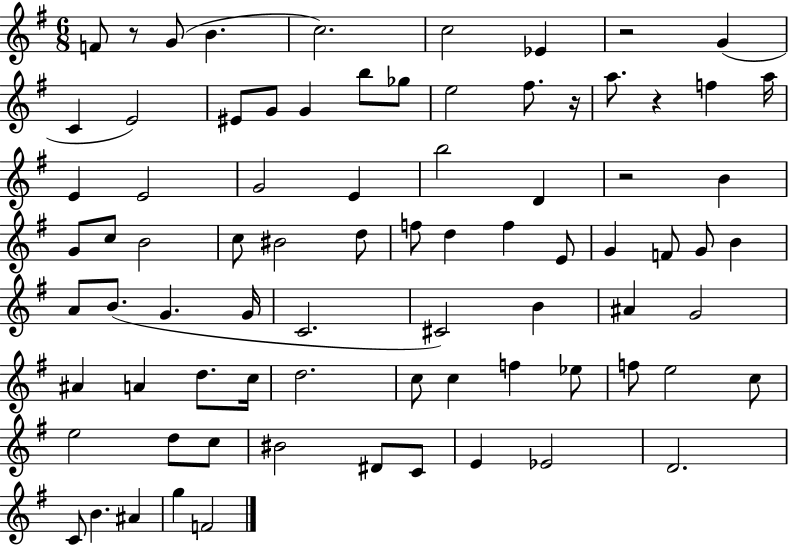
F4/e R/e G4/e B4/q. C5/h. C5/h Eb4/q R/h G4/q C4/q E4/h E#4/e G4/e G4/q B5/e Gb5/e E5/h F#5/e. R/s A5/e. R/q F5/q A5/s E4/q E4/h G4/h E4/q B5/h D4/q R/h B4/q G4/e C5/e B4/h C5/e B#4/h D5/e F5/e D5/q F5/q E4/e G4/q F4/e G4/e B4/q A4/e B4/e. G4/q. G4/s C4/h. C#4/h B4/q A#4/q G4/h A#4/q A4/q D5/e. C5/s D5/h. C5/e C5/q F5/q Eb5/e F5/e E5/h C5/e E5/h D5/e C5/e B#4/h D#4/e C4/e E4/q Eb4/h D4/h. C4/e B4/q. A#4/q G5/q F4/h